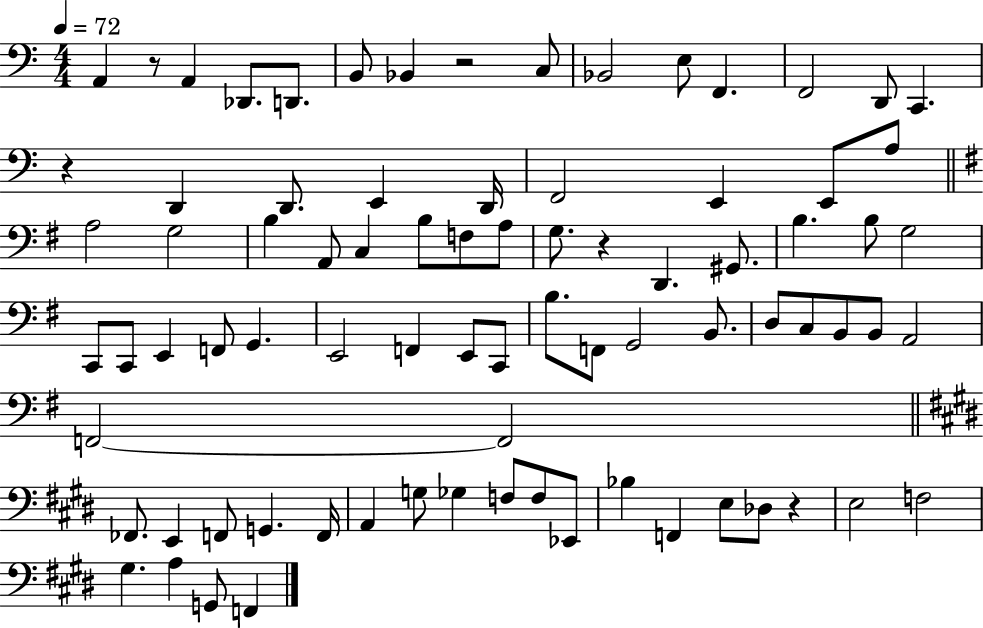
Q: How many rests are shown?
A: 5